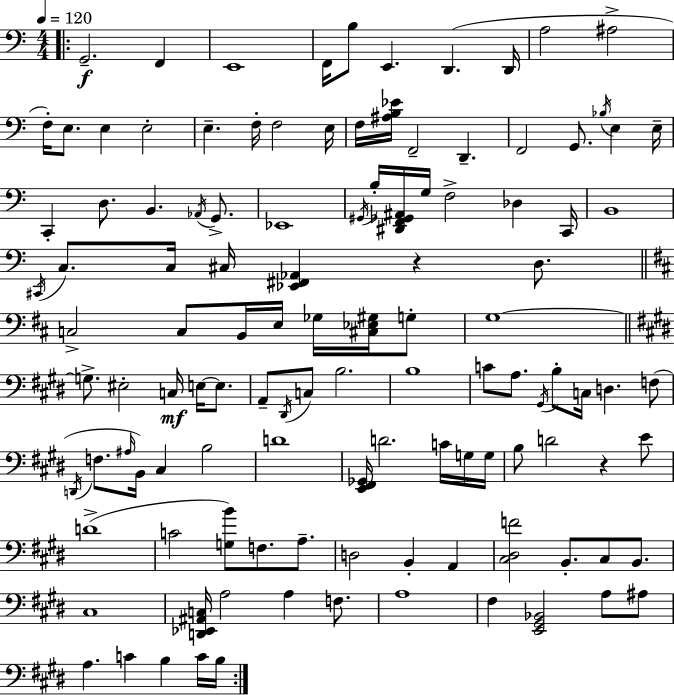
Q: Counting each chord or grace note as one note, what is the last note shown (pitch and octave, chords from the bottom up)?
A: B3